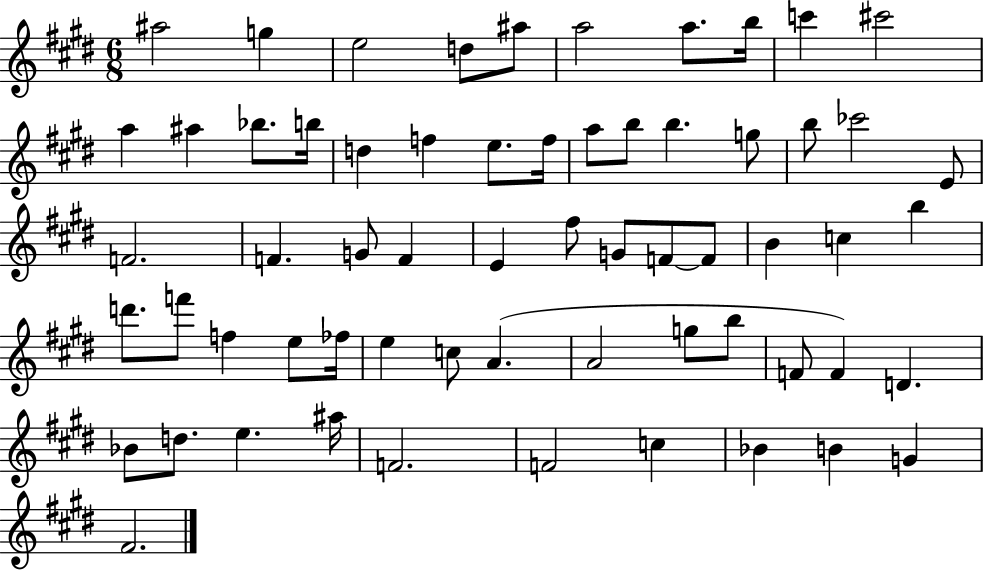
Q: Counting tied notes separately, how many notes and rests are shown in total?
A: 62